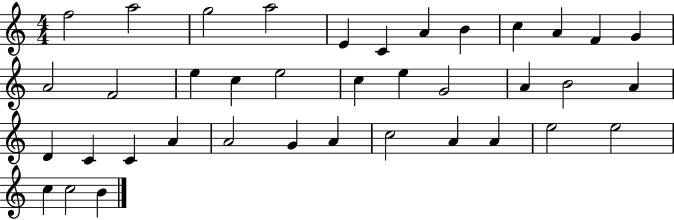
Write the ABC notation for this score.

X:1
T:
M:4/4
L:1/8
K:C
f4 a4 | g4 a4 | E2 C2 A2 B2 | c2 A2 F2 G2 |
A4 F4 | e2 c2 e4 | c2 e2 G4 | A2 B4 A2 |
D2 C2 C2 A2 | A4 G2 A2 | c4 A2 A2 | e4 e4 |
c2 c4 B2 |]